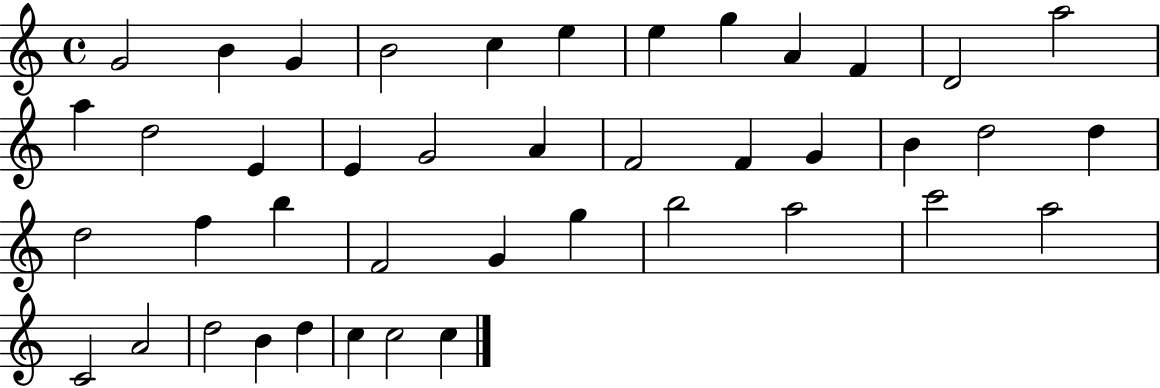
{
  \clef treble
  \time 4/4
  \defaultTimeSignature
  \key c \major
  g'2 b'4 g'4 | b'2 c''4 e''4 | e''4 g''4 a'4 f'4 | d'2 a''2 | \break a''4 d''2 e'4 | e'4 g'2 a'4 | f'2 f'4 g'4 | b'4 d''2 d''4 | \break d''2 f''4 b''4 | f'2 g'4 g''4 | b''2 a''2 | c'''2 a''2 | \break c'2 a'2 | d''2 b'4 d''4 | c''4 c''2 c''4 | \bar "|."
}